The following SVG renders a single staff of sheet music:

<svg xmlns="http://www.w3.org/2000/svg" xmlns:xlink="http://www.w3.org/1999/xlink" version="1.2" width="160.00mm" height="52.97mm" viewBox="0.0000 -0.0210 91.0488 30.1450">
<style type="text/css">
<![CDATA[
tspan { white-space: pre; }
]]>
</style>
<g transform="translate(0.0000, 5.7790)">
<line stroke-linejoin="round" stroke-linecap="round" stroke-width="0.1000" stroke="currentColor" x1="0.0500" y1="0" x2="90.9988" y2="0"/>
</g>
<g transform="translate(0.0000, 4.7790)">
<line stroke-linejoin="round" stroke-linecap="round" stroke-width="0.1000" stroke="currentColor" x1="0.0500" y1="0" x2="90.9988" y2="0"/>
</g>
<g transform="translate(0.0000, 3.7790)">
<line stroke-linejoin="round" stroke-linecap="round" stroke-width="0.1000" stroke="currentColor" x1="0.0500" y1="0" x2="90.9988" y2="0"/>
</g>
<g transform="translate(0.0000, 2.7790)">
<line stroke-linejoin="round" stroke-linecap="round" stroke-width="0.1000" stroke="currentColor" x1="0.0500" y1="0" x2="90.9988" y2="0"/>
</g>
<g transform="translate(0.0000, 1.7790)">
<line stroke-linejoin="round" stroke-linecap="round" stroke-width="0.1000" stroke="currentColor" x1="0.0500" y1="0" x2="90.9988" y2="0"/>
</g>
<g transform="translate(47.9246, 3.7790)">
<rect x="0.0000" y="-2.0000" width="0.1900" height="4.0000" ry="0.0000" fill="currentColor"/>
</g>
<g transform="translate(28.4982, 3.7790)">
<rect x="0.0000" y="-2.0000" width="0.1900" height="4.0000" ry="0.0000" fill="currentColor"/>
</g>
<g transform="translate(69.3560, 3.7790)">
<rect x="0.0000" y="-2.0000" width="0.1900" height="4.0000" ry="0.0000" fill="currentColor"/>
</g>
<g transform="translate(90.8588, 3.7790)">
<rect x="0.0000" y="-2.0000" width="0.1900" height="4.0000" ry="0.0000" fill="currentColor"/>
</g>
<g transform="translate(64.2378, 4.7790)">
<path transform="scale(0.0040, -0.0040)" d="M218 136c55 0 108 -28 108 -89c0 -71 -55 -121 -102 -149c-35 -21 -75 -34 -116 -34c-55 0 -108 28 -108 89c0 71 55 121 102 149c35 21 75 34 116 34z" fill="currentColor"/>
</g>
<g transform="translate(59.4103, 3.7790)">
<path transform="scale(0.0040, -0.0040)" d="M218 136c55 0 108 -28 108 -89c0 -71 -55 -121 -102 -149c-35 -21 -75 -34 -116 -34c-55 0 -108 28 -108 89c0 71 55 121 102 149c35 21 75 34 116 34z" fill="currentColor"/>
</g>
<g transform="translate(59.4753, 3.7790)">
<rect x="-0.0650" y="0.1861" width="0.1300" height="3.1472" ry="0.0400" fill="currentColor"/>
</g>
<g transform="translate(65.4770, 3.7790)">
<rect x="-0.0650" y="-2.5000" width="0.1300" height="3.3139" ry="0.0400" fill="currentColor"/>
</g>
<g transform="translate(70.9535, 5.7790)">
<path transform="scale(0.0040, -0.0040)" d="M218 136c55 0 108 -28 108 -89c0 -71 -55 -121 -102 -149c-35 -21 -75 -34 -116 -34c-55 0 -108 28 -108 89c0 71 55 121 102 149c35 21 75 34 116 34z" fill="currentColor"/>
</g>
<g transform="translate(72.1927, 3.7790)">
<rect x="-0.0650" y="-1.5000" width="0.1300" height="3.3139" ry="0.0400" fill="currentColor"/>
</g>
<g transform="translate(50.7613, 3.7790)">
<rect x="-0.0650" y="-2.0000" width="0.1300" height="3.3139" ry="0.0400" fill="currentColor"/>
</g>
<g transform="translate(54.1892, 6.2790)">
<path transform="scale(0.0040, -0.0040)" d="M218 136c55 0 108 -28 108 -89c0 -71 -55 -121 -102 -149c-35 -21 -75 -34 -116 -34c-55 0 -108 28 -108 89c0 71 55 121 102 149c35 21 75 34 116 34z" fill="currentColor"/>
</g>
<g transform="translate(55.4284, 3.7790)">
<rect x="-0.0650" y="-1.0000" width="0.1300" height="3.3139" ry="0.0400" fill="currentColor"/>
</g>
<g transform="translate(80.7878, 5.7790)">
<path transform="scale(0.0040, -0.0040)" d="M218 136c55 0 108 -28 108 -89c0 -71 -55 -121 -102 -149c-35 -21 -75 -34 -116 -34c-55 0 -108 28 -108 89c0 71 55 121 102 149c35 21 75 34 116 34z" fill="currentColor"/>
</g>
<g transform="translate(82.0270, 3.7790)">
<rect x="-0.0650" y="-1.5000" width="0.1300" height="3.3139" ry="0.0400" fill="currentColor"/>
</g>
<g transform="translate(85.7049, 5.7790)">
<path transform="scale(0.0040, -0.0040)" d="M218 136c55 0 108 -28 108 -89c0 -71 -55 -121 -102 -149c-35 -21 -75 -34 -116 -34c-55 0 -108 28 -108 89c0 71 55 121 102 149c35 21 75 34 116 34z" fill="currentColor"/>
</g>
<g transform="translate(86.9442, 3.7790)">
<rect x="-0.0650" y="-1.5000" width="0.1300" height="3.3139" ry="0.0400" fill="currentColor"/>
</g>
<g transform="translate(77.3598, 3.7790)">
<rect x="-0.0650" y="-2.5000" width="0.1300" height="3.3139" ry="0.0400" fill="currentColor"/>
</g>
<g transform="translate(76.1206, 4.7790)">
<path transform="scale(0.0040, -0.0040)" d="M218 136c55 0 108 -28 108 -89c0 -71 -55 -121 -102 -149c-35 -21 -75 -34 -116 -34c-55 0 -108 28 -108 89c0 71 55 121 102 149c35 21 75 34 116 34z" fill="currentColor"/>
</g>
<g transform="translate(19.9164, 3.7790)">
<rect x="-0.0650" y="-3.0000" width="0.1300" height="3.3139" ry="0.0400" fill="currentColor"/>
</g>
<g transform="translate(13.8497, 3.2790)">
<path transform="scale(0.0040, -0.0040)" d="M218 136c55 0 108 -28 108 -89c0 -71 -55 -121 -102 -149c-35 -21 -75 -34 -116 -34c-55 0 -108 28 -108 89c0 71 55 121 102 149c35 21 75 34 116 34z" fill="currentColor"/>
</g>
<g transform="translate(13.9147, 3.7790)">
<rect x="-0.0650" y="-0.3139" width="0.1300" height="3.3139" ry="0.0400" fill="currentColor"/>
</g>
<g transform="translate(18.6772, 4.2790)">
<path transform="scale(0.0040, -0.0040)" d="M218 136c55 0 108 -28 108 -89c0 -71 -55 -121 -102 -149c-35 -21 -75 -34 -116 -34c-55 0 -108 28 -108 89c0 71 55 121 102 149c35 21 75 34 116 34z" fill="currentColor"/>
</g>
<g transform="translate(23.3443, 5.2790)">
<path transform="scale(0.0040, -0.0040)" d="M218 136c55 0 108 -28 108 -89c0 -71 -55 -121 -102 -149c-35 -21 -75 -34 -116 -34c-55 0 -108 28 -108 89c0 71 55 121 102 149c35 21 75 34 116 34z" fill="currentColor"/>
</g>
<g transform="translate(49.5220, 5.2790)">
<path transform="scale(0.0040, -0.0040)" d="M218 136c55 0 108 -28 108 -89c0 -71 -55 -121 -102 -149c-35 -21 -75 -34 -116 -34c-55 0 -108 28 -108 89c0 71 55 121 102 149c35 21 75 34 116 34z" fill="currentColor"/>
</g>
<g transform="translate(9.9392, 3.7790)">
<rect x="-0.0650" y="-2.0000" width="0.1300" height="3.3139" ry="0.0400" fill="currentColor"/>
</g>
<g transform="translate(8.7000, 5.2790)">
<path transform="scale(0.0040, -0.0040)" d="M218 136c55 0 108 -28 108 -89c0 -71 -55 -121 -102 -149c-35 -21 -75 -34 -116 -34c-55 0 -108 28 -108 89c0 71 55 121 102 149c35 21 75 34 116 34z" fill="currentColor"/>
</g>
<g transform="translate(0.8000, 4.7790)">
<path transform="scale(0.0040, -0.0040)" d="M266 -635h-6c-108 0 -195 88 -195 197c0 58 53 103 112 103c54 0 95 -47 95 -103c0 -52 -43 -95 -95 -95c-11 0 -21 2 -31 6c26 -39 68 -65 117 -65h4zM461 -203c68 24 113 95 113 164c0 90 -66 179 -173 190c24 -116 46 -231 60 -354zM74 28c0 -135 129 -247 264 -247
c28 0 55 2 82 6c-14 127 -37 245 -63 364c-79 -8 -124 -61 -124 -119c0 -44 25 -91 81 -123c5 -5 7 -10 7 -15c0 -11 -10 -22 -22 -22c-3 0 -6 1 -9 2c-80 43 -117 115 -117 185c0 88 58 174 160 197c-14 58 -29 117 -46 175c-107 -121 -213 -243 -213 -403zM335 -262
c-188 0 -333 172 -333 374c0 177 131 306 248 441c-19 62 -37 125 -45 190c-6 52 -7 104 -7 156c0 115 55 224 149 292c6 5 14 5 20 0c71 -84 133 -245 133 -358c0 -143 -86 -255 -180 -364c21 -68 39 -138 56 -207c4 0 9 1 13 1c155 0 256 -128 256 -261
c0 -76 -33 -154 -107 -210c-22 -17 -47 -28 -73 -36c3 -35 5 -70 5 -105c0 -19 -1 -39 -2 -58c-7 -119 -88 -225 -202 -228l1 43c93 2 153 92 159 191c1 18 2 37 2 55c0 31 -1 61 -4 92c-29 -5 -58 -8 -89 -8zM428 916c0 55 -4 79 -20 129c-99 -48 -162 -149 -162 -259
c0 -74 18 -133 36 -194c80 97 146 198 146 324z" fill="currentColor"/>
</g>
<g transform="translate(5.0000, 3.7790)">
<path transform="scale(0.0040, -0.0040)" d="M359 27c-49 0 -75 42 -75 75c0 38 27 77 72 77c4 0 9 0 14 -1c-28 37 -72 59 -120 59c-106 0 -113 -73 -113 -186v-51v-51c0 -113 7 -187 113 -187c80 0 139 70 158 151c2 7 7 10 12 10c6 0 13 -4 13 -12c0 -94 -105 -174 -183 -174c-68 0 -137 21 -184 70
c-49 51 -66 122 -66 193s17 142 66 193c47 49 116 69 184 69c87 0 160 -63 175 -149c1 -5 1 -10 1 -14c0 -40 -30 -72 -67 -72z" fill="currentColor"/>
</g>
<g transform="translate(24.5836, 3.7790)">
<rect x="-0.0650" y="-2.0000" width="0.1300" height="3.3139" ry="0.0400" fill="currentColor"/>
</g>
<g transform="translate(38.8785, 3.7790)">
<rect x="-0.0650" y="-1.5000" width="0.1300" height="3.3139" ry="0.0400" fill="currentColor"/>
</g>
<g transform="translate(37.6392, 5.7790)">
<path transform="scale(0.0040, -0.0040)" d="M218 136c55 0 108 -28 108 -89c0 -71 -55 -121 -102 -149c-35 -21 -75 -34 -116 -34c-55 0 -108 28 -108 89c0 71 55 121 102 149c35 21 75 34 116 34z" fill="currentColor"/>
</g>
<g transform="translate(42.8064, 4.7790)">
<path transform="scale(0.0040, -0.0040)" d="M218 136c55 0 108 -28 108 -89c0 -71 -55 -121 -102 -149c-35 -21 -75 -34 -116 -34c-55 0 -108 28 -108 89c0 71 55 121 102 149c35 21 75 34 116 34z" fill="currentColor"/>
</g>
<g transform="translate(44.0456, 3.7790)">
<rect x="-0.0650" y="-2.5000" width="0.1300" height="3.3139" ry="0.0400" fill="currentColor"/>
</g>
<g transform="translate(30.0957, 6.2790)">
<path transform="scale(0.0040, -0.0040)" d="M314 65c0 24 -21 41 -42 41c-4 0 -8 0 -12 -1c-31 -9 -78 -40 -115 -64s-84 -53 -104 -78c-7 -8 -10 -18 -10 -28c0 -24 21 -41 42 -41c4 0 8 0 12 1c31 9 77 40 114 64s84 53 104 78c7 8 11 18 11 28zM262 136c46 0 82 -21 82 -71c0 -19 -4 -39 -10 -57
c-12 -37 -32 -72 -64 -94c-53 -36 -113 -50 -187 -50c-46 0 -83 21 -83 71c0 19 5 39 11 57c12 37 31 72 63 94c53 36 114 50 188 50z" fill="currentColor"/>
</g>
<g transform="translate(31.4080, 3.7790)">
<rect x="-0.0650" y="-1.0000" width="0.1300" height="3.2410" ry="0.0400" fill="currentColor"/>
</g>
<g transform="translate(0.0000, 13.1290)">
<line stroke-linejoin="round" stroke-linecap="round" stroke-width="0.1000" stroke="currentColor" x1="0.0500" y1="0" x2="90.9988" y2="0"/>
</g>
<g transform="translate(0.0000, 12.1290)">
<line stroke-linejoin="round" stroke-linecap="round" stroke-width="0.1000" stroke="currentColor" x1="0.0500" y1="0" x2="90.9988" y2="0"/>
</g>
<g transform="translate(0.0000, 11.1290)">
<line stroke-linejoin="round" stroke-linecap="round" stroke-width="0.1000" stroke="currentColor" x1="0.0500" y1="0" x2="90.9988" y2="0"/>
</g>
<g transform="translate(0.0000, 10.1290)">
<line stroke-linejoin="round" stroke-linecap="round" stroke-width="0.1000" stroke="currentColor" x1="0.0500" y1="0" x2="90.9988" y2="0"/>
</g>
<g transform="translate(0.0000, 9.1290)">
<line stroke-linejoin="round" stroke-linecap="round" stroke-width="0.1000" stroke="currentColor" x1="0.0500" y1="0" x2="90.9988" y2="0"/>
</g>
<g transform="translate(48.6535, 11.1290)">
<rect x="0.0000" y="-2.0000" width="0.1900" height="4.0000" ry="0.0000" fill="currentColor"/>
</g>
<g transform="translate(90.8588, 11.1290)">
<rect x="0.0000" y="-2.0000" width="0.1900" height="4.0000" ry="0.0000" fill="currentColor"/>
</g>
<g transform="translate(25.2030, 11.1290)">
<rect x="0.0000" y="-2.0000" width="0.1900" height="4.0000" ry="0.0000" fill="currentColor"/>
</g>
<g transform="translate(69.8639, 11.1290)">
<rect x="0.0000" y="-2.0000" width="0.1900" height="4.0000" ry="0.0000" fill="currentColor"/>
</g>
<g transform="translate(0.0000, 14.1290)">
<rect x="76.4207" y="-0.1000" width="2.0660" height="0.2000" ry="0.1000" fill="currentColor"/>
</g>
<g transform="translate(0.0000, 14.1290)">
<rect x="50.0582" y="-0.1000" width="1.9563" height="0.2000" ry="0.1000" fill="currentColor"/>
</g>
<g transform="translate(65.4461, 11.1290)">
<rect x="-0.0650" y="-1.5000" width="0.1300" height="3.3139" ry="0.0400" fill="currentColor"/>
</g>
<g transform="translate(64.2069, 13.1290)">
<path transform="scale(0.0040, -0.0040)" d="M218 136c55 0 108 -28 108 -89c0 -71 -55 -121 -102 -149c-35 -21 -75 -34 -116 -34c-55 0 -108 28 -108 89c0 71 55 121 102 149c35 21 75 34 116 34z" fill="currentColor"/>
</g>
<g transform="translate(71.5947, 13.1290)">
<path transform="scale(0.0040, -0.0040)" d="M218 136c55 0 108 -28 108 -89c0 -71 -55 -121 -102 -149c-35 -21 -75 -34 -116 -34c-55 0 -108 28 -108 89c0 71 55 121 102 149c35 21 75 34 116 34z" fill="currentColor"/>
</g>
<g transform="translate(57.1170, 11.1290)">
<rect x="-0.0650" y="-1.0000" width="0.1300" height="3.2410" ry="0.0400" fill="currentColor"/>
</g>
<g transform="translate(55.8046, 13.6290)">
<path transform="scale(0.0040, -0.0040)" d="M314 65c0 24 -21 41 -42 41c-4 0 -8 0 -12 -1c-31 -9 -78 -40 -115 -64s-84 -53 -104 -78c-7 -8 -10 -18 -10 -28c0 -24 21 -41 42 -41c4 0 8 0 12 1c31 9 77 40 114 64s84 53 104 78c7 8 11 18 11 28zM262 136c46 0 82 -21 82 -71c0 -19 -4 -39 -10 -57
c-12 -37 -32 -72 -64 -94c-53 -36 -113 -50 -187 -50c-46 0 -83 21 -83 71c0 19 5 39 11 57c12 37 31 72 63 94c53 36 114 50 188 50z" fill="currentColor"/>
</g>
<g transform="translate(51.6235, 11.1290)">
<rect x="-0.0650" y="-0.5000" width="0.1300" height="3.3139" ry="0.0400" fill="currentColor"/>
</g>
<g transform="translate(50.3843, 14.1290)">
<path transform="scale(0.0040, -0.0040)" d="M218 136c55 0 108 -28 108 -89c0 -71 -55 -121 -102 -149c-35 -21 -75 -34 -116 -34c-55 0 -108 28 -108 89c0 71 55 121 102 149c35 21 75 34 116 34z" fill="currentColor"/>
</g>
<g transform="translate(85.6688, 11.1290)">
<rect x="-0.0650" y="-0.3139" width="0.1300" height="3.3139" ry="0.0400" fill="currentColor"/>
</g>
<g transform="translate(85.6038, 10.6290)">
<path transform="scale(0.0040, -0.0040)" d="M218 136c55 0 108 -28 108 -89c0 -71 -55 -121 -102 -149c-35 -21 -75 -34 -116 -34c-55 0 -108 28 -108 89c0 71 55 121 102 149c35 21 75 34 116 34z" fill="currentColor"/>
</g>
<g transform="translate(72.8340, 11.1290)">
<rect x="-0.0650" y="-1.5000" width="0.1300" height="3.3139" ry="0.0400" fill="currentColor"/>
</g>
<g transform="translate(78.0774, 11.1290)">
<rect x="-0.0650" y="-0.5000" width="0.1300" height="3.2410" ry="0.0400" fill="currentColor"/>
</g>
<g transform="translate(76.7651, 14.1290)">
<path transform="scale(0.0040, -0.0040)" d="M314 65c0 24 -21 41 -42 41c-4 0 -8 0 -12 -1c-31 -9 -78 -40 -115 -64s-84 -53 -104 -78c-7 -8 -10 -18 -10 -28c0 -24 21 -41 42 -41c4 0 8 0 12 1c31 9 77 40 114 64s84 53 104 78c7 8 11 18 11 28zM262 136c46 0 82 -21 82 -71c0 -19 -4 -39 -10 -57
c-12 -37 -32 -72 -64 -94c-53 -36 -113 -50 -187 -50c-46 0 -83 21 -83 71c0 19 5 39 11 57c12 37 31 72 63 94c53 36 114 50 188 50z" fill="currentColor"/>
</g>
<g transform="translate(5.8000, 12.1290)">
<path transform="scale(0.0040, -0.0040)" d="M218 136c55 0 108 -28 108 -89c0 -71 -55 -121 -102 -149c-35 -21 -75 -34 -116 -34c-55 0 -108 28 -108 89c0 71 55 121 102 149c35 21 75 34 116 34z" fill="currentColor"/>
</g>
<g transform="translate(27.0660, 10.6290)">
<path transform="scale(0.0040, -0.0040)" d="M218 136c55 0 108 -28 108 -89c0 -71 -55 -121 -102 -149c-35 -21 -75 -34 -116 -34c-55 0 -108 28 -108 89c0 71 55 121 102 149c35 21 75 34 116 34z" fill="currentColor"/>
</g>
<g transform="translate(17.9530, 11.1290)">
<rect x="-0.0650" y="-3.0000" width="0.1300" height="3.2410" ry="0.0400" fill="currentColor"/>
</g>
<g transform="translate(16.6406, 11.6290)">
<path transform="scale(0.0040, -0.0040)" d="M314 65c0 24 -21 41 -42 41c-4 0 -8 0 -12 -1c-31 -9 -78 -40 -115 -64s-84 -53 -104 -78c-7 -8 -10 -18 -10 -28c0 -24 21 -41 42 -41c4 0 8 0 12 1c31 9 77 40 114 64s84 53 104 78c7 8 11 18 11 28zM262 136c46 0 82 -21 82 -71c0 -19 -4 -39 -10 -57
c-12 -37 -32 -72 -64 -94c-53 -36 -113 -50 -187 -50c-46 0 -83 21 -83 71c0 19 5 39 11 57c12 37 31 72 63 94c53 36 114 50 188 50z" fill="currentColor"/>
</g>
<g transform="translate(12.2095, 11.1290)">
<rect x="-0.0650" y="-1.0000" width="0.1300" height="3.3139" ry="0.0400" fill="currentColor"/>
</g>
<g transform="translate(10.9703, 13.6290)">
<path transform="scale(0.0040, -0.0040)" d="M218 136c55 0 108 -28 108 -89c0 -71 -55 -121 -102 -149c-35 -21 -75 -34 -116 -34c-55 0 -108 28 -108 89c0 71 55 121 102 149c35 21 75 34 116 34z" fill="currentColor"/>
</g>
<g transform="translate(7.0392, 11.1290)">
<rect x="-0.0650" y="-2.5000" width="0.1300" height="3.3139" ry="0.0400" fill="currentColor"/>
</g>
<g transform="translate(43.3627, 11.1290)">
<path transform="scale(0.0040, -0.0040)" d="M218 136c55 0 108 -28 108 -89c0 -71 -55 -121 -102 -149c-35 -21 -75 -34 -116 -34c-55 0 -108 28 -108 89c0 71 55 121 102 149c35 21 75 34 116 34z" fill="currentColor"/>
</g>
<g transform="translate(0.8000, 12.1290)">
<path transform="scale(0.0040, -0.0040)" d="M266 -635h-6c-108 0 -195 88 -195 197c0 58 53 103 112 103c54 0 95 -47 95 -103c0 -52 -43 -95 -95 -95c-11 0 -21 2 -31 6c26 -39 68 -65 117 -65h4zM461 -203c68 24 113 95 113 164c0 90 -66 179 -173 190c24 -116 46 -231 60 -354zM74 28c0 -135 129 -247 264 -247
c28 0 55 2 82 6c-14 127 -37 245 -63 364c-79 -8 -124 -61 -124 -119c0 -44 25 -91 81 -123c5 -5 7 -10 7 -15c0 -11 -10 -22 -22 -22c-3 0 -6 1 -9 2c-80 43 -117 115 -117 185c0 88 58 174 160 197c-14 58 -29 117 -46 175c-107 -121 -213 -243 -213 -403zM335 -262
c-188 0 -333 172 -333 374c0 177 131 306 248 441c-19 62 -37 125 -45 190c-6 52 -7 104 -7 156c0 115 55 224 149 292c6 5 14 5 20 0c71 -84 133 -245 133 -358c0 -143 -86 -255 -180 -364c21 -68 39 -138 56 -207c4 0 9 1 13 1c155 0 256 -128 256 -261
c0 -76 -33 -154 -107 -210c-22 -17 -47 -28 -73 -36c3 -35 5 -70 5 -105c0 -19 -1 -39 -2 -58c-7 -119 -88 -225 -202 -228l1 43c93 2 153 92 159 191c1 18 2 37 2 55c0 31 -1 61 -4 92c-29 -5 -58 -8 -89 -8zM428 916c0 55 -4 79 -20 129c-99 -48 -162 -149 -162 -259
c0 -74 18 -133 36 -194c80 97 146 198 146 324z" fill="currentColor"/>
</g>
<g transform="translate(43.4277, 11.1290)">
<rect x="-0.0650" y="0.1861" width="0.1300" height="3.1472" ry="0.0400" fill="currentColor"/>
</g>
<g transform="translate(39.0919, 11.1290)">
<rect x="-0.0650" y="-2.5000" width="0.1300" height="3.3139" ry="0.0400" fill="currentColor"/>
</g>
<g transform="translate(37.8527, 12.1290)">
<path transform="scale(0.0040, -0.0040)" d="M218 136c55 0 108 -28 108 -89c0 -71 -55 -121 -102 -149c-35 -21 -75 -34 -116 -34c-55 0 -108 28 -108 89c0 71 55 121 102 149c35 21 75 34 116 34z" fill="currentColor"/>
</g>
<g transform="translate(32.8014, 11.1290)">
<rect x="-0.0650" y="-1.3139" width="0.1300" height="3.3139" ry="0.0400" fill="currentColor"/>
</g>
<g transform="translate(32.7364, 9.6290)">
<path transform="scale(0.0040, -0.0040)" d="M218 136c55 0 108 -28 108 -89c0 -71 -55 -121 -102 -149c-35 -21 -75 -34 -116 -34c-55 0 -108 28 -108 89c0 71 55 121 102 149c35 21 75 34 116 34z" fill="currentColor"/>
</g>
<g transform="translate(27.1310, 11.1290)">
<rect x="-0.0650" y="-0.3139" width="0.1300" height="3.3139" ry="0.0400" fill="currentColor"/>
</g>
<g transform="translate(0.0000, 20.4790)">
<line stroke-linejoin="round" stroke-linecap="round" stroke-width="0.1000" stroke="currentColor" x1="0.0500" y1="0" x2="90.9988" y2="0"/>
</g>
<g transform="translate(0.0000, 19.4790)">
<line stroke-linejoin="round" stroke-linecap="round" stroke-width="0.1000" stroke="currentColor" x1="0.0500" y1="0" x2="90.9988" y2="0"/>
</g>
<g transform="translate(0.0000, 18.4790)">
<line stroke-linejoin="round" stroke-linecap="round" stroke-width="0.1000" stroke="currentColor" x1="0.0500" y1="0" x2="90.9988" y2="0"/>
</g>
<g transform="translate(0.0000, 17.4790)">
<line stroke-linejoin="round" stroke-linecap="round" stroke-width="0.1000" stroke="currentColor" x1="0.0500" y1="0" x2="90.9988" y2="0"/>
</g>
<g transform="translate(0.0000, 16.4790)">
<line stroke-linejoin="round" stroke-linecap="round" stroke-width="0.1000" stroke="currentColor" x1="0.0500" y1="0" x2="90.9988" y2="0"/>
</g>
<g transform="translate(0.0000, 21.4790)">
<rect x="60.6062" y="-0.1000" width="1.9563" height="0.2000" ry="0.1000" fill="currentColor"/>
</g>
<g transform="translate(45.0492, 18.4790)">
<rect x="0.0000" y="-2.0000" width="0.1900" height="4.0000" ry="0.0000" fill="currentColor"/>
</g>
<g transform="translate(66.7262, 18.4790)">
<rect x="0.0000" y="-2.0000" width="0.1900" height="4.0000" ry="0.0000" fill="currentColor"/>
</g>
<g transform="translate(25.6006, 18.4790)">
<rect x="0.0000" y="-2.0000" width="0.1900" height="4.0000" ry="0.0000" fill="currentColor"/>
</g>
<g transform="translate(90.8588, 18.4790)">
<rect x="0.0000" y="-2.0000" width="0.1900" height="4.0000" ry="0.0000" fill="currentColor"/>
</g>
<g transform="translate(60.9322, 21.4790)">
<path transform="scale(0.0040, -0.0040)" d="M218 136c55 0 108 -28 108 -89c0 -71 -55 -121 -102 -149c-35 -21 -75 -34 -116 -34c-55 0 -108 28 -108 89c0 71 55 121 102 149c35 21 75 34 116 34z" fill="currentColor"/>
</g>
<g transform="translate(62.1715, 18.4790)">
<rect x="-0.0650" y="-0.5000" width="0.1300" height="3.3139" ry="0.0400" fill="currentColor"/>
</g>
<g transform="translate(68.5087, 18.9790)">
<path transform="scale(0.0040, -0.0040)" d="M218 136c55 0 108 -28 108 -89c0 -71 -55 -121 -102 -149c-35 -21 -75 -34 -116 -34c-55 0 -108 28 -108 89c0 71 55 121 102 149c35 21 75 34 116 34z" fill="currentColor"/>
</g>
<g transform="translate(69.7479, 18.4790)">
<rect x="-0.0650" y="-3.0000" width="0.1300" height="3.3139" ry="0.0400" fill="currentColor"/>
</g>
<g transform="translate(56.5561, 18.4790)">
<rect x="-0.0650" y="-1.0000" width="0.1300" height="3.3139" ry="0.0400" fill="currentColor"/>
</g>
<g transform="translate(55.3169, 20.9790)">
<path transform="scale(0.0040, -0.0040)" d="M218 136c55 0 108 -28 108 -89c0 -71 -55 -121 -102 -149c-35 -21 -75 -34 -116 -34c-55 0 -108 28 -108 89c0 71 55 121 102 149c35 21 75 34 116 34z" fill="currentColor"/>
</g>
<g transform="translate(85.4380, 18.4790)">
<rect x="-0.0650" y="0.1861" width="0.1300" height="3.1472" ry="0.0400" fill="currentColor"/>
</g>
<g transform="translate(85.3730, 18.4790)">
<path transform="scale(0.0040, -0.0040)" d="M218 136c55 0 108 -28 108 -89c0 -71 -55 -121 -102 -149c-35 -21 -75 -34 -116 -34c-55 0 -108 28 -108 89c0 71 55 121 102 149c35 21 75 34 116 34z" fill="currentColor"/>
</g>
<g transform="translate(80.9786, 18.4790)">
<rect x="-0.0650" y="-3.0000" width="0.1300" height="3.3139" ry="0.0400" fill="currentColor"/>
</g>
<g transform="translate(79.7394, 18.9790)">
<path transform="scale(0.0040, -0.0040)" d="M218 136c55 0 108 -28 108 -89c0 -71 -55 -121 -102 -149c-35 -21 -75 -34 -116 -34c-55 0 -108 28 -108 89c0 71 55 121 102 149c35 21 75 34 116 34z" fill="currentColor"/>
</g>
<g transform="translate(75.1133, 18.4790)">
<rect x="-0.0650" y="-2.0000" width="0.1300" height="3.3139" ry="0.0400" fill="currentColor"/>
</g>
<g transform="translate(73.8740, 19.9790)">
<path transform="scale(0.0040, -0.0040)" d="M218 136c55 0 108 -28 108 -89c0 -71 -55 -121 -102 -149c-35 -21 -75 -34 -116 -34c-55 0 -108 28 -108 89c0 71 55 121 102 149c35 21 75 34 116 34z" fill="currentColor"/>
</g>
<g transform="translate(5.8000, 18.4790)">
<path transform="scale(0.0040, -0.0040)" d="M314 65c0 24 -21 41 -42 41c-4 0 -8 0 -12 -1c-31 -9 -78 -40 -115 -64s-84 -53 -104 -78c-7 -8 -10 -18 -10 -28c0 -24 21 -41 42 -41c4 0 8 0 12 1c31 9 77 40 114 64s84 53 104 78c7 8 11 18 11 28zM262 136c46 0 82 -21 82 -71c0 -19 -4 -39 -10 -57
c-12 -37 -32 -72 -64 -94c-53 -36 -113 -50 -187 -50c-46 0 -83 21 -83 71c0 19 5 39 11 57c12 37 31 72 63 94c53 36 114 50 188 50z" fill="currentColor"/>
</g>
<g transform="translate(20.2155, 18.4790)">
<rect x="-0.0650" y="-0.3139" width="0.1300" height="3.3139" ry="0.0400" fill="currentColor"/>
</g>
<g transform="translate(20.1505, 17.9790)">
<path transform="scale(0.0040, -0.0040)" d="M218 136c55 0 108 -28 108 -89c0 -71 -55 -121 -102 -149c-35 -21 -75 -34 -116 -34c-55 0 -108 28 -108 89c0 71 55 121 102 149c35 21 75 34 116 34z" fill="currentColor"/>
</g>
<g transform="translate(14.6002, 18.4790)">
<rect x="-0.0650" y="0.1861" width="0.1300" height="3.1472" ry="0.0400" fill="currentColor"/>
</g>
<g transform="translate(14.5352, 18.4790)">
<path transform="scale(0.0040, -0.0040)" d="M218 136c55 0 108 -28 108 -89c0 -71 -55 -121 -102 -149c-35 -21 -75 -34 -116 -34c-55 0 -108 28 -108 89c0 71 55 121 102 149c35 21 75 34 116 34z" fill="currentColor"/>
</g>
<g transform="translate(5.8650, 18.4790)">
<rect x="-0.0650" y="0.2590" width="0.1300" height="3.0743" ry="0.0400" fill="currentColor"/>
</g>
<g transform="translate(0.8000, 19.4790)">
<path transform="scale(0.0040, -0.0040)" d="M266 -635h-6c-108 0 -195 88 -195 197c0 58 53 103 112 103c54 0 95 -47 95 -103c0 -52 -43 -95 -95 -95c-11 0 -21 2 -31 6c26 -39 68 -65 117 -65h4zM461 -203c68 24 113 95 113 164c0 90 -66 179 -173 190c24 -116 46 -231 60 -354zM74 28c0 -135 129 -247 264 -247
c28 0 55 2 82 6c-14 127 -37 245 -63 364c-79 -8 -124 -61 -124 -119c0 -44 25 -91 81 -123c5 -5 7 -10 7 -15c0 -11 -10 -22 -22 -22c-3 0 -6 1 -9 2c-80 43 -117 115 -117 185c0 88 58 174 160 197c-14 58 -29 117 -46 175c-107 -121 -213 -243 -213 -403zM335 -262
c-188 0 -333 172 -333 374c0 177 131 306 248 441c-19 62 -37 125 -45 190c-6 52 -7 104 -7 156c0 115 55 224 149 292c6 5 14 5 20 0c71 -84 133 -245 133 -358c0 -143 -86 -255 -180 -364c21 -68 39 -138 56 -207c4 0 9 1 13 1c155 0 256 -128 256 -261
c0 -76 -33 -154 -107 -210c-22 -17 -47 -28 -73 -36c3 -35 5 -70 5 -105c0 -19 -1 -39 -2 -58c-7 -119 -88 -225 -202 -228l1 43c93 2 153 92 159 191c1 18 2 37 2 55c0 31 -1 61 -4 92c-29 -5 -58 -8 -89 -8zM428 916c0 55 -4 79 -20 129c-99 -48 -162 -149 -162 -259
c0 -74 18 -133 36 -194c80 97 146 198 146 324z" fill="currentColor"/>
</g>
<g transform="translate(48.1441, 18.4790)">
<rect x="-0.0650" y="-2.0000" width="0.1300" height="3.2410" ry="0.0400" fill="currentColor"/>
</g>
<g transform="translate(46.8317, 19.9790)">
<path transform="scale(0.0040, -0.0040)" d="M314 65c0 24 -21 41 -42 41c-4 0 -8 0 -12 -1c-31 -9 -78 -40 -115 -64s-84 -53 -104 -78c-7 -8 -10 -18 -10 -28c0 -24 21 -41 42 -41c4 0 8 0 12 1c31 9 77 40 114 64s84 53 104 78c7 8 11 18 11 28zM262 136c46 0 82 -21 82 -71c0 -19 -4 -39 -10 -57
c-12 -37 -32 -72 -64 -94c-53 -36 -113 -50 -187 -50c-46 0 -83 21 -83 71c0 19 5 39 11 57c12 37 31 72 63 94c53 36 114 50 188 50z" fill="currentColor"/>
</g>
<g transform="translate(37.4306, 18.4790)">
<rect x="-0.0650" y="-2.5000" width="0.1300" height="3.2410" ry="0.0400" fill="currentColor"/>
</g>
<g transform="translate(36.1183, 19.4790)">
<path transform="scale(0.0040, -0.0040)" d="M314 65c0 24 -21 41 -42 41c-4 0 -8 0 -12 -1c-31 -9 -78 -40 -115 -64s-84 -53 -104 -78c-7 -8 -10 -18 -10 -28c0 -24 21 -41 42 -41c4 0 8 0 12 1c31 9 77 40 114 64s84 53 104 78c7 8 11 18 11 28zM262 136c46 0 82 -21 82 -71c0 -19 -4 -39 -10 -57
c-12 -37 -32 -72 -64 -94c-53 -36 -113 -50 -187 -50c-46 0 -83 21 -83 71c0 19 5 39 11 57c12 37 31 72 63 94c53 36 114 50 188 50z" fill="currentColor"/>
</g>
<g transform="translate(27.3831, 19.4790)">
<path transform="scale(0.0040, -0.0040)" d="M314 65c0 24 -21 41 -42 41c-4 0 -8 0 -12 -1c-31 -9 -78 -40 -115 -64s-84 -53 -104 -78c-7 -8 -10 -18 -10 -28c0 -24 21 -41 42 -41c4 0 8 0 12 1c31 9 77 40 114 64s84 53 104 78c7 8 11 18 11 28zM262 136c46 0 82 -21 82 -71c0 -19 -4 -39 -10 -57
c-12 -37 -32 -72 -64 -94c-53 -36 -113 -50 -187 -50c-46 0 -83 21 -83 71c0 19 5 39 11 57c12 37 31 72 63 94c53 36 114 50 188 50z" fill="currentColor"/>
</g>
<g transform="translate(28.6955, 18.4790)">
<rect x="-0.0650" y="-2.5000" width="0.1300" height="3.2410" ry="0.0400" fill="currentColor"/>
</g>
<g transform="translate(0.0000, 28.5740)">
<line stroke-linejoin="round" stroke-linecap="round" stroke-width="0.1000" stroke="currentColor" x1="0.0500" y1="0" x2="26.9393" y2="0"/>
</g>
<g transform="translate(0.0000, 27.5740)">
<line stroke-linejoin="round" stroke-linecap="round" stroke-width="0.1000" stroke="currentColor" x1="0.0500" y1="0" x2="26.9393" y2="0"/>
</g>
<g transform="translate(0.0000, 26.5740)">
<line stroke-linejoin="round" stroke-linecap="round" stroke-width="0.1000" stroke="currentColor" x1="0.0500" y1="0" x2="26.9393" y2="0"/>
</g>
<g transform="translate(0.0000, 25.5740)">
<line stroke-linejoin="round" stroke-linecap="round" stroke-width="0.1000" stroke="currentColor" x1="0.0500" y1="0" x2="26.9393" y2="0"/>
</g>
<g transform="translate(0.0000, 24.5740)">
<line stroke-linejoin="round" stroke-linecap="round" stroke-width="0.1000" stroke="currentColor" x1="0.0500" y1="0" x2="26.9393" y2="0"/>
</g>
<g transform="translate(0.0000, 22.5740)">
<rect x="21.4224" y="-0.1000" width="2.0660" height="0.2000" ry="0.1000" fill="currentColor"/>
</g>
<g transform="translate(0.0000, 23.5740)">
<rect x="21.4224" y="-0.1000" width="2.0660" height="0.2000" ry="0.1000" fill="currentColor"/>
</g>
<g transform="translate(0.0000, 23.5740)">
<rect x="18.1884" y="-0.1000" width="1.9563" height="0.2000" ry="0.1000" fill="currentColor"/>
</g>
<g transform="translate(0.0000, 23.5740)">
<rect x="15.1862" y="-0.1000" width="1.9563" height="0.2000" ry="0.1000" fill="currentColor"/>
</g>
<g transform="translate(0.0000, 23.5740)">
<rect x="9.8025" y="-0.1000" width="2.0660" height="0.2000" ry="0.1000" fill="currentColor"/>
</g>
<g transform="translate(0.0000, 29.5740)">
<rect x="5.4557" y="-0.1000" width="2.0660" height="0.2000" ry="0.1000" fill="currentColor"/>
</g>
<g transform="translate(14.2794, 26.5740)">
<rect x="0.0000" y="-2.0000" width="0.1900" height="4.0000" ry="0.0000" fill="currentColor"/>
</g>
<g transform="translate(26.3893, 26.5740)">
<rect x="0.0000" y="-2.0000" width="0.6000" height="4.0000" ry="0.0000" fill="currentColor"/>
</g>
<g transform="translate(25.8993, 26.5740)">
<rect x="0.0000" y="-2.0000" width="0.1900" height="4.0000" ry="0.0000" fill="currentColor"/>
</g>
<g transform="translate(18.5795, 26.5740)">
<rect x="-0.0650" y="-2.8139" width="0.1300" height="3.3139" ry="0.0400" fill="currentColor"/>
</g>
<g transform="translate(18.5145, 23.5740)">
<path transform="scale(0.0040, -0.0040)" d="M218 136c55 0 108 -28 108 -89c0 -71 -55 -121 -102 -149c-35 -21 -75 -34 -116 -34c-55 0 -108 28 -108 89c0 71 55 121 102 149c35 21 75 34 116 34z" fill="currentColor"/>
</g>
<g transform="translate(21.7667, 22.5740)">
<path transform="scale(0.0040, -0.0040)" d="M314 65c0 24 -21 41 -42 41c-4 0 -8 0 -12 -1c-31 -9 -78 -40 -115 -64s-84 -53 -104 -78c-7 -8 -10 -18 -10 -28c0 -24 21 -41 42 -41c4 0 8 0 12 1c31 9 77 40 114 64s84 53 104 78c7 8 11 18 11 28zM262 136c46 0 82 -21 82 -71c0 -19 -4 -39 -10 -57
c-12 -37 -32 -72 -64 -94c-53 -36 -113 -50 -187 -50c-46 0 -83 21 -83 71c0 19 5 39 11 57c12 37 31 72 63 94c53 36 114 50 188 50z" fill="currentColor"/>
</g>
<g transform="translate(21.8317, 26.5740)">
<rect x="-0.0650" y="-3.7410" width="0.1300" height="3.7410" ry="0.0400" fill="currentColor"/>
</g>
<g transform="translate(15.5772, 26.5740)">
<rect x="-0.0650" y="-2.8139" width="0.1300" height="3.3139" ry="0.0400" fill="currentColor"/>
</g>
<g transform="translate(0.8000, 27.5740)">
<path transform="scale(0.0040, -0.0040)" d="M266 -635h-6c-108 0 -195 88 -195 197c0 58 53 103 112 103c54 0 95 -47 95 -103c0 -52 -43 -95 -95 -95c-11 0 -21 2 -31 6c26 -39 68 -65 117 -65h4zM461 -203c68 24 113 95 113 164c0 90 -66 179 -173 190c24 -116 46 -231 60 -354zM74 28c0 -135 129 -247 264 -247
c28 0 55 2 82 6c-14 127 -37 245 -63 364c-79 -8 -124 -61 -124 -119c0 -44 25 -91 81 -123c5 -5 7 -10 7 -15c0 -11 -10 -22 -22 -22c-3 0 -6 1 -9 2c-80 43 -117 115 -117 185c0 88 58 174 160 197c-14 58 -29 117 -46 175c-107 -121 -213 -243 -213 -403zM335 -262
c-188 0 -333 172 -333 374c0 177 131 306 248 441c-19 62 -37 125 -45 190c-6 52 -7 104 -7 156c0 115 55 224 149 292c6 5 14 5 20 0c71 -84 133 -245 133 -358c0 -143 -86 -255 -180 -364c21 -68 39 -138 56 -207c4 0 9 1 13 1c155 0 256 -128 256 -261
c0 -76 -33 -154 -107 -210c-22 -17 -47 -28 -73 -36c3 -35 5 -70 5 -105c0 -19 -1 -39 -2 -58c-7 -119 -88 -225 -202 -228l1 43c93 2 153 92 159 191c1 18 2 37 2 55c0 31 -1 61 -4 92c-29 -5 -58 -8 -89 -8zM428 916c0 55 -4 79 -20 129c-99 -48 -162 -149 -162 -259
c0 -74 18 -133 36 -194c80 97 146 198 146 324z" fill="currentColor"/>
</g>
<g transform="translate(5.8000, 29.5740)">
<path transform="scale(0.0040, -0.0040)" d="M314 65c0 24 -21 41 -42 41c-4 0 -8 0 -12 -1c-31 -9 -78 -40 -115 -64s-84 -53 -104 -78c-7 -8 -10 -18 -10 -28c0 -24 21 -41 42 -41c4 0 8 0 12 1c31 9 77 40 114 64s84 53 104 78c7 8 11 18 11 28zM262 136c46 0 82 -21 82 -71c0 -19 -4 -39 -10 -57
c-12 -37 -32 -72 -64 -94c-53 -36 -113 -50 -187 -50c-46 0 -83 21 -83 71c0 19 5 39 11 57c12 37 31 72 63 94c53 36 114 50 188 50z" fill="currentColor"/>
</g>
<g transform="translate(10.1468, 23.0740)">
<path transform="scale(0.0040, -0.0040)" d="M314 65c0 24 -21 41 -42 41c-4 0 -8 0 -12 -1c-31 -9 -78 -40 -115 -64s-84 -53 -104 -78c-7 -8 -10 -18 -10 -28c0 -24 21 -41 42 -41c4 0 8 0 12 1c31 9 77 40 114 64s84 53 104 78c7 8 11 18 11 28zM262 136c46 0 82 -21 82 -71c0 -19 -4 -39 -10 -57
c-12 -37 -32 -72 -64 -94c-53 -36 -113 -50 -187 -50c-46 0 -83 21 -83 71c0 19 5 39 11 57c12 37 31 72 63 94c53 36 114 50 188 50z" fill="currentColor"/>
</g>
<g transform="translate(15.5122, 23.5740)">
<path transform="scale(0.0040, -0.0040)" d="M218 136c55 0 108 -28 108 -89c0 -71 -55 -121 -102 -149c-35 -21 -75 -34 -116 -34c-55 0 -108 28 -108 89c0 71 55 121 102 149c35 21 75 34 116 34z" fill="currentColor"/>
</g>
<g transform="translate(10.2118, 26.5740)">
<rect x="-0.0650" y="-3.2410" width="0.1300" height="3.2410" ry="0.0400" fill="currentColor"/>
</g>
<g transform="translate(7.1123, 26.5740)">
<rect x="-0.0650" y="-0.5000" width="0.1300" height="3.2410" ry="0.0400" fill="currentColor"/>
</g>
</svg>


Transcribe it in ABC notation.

X:1
T:
M:C
L:1/8
K:C
F2 c2 A2 F2 | D4 E2 G2 | F2 D2 B2 G2 | E2 G2 E2 E2 |
G2 D2 A4 | c2 e2 G2 B2 | C2 D4 E2 | E2 C4 c2 |
B4 B2 c2 | G4 G4 | F4 D2 C2 | A2 F2 A2 B2 |
C4 b4 | a2 a2 c'4 |]